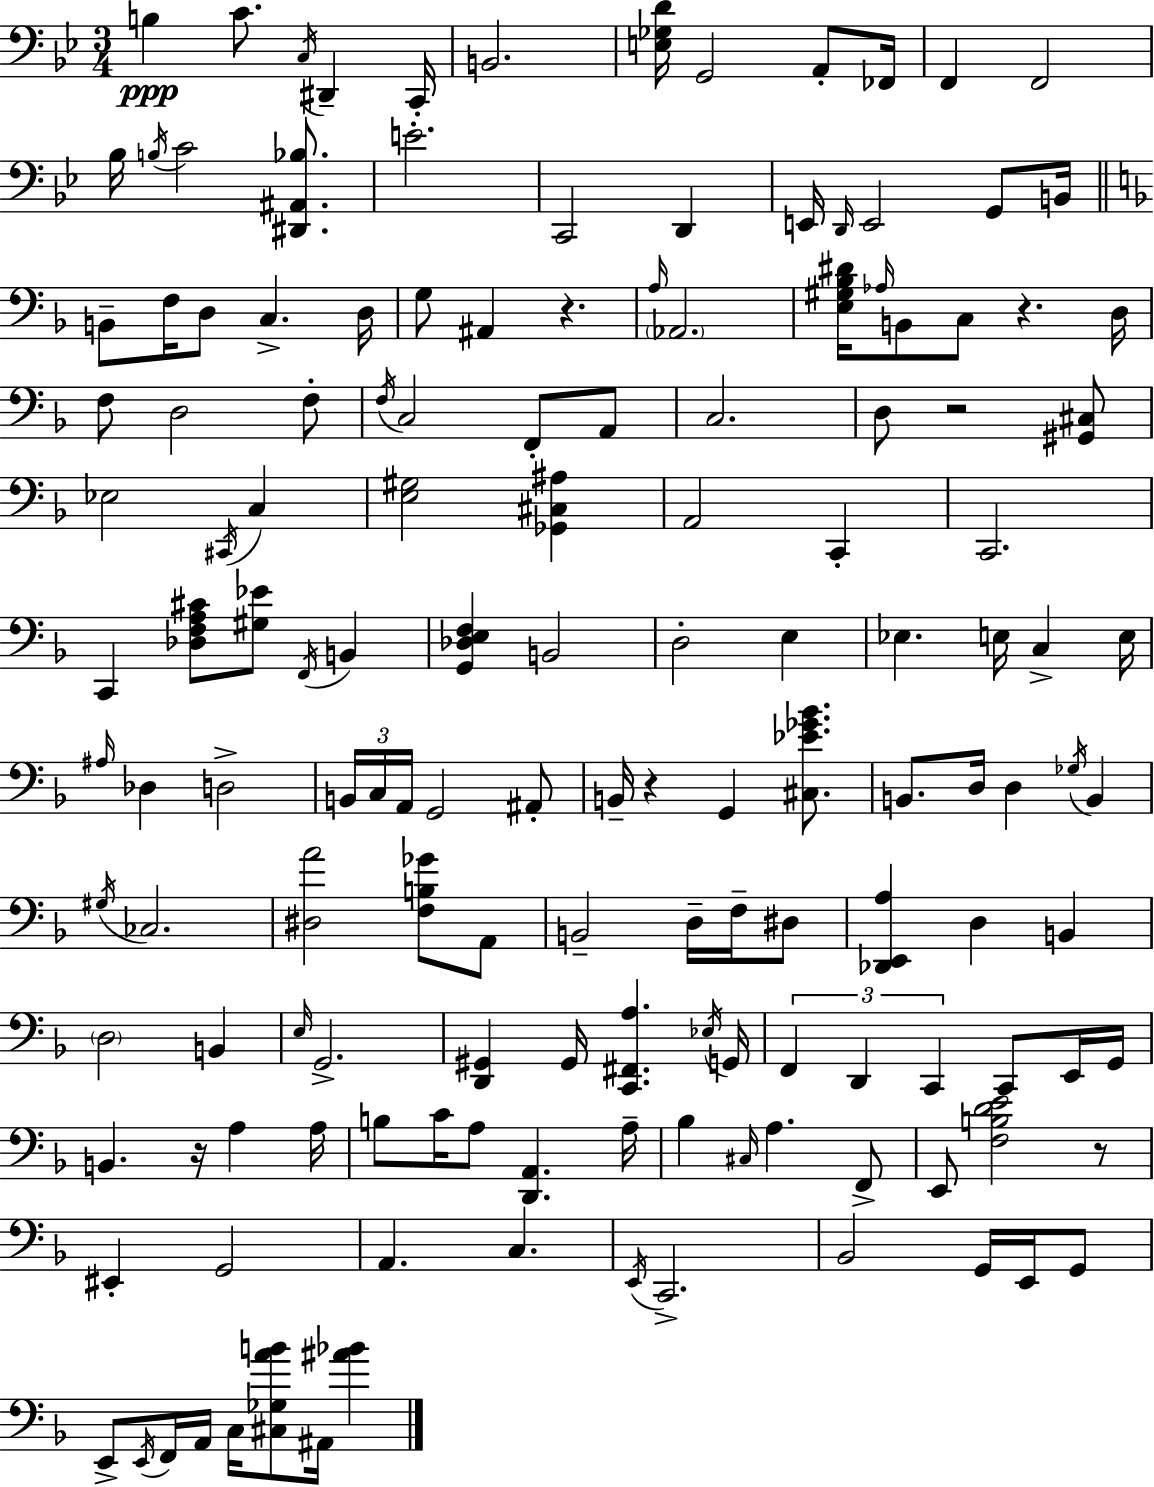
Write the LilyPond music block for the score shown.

{
  \clef bass
  \numericTimeSignature
  \time 3/4
  \key g \minor
  b4\ppp c'8. \acciaccatura { c16 } dis,4-- c,16-. | b,2. | <e ges d'>16 g,2 a,8-. fes,16 | f,4 f,2 | \break bes16 \acciaccatura { b16 } c'2 <dis, ais, bes>8. | e'2.-. | c,2 d,4 | e,16 \grace { d,16 } e,2 g,8 b,16 | \break \bar "||" \break \key f \major b,8-- f16 d8 c4.-> d16 | g8 ais,4 r4. | \grace { a16 } \parenthesize aes,2. | <e gis bes dis'>16 \grace { aes16 } b,8 c8 r4. d16 | \break f8 d2 f8-. | \acciaccatura { f16 } c2 f,8-. a,8 | c2. | d8 r2 <gis, cis>8 | \break ees2 \acciaccatura { cis,16 } c4 | <e gis>2 <ges, cis ais>4 | a,2 c,4-. | c,2. | \break c,4 <des f a cis'>8 <gis ees'>8 \acciaccatura { f,16 } b,4 | <g, des e f>4 b,2 | d2-. e4 | ees4. e16 c4-> e16 | \break \grace { ais16 } des4 d2-> | \tuplet 3/2 { b,16 c16 a,16 } g,2 ais,8-. | b,16-- r4 g,4 <cis ees' ges' bes'>8. | b,8. d16 d4 \acciaccatura { ges16 } b,4 | \break \acciaccatura { gis16 } ces2. | <dis a'>2 <f b ges'>8 a,8 | b,2-- d16-- f16-- dis8 | <des, e, a>4 d4 b,4 | \break \parenthesize d2 b,4 | \grace { e16 } g,2.-> | <d, gis,>4 gis,16 <c, fis, a>4. \acciaccatura { ees16 } g,16 | \tuplet 3/2 { f,4 d,4 c,4 } c,8 e,16 g,16 | \break b,4. r16 a4 a16 | b8 c'16 a8 <d, a,>4. a16-- | bes4 \grace { cis16 } a4. f,8-> | e,8 <f b d' e'>2 r8 | \break eis,4-. g,2 | a,4. c4. | \acciaccatura { e,16 } c,2.-> | bes,2 g,16 e,16 g,8 | \break e,8-> \acciaccatura { e,16 } f,16 a,16 c16 <cis ges a' b'>8 ais,16 <ais' bes'>4 | \bar "|."
}